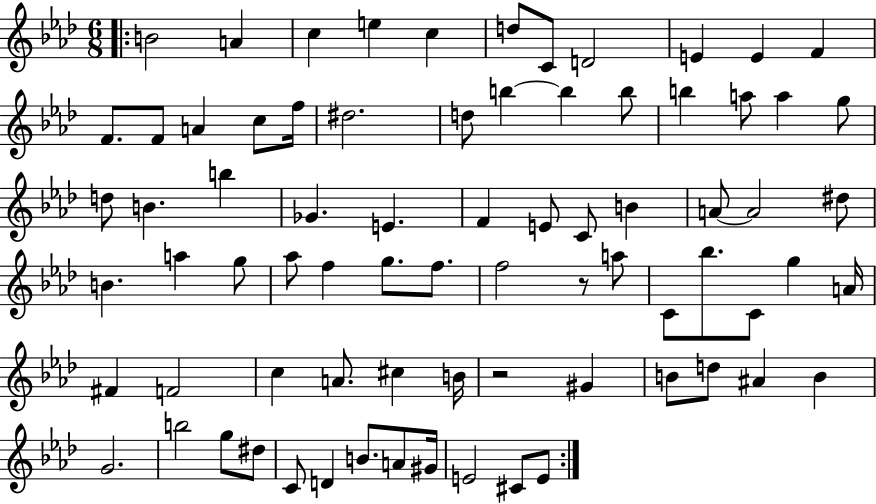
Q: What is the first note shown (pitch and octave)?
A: B4